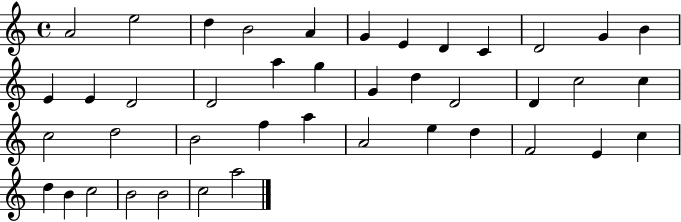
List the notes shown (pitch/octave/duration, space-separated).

A4/h E5/h D5/q B4/h A4/q G4/q E4/q D4/q C4/q D4/h G4/q B4/q E4/q E4/q D4/h D4/h A5/q G5/q G4/q D5/q D4/h D4/q C5/h C5/q C5/h D5/h B4/h F5/q A5/q A4/h E5/q D5/q F4/h E4/q C5/q D5/q B4/q C5/h B4/h B4/h C5/h A5/h